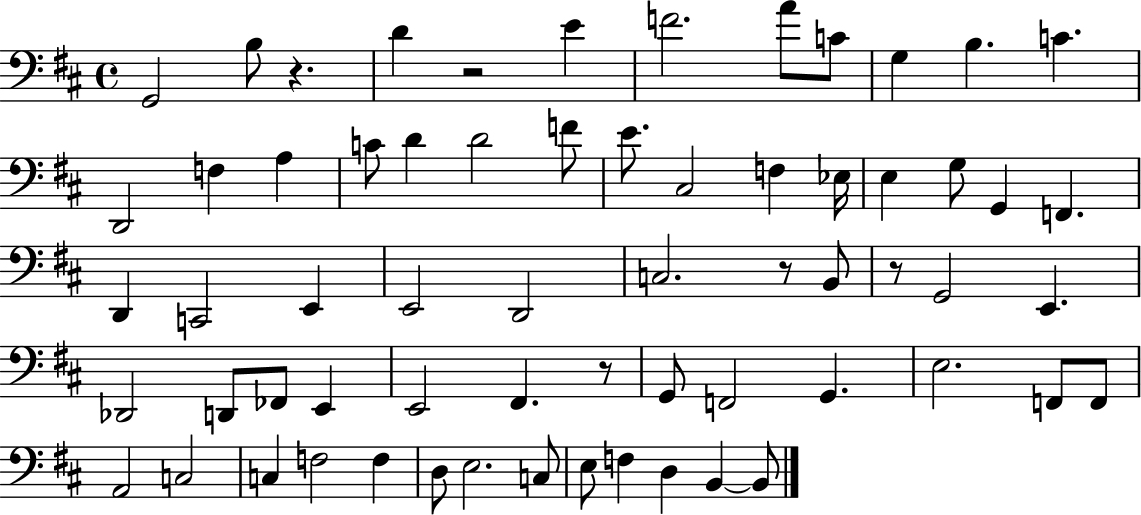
{
  \clef bass
  \time 4/4
  \defaultTimeSignature
  \key d \major
  g,2 b8 r4. | d'4 r2 e'4 | f'2. a'8 c'8 | g4 b4. c'4. | \break d,2 f4 a4 | c'8 d'4 d'2 f'8 | e'8. cis2 f4 ees16 | e4 g8 g,4 f,4. | \break d,4 c,2 e,4 | e,2 d,2 | c2. r8 b,8 | r8 g,2 e,4. | \break des,2 d,8 fes,8 e,4 | e,2 fis,4. r8 | g,8 f,2 g,4. | e2. f,8 f,8 | \break a,2 c2 | c4 f2 f4 | d8 e2. c8 | e8 f4 d4 b,4~ b,8 | \break \bar "|."
}